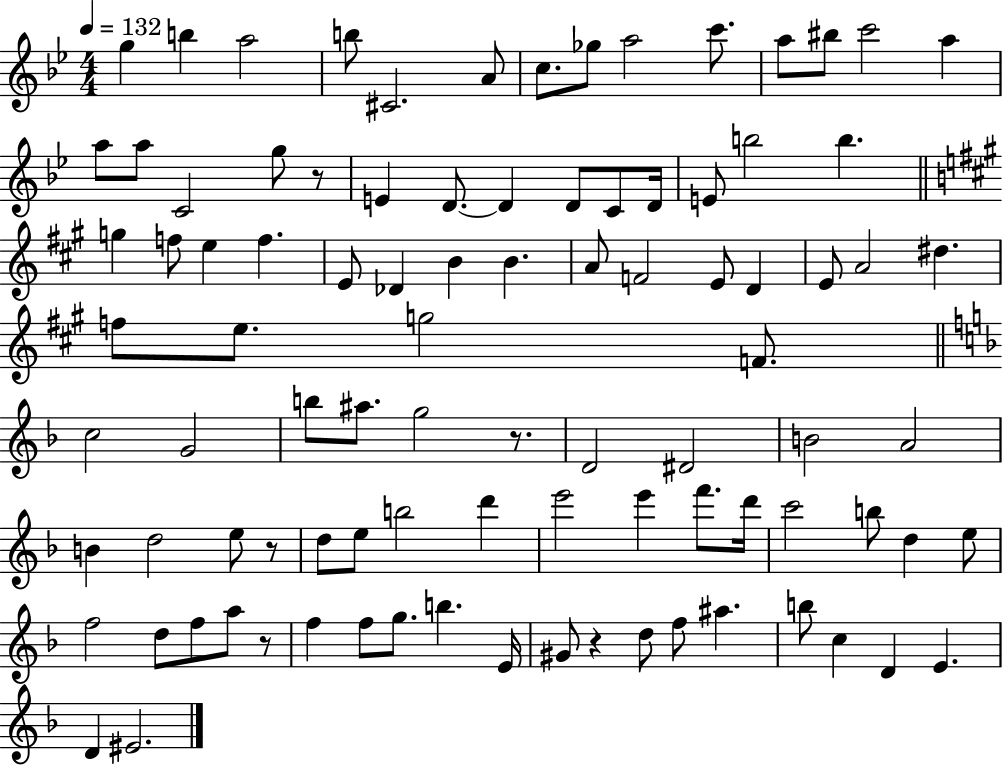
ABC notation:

X:1
T:
M:4/4
L:1/8
Q:1/4=132
K:Bb
g2 =b2 a4 | =b ^C6 A | c3/2 _g a4 c'3/2 | a ^b c'4 a2 |
a a C4 g z | =E2 D3/2- D2 D C D/2 | =E =b4 =b3 ||
K:A
=g2 =f e2 =f3 | E _D2 B2 B3 | A =F4 E D2 | E A4 ^d3 |
=f e3/2 =g4 =F3/2 ||
K:F
c4 G4 | =b ^a3/2 g4 z3/2 | D4 ^D4 | =B4 A4 |
=B2 d4 e z | d e =b4 d'2 | e'4 e'2 f'3/2 d'/2 | c'4 =b d2 e |
f4 d f a z | f2 f g3/2 =b3 E/2 | ^G z2 d f ^a3 | =b c2 D2 E3 |
D2 ^E6 |]